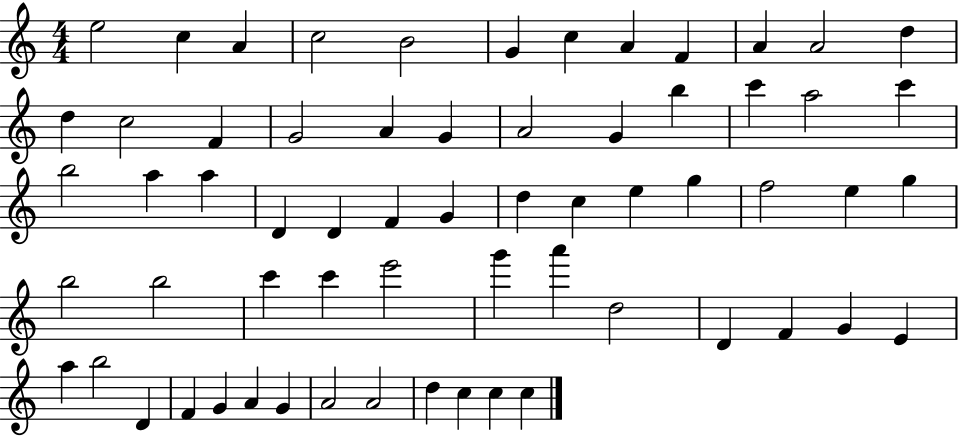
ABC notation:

X:1
T:
M:4/4
L:1/8
K:C
e4 c2 A2 | c4 B4 | G2 c2 A2 F2 | A2 A4 d2 |
d2 c4 F2 | G4 A2 G2 | A4 G2 b2 | c'2 a4 c'2 |
b4 a2 a2 | D2 D2 F2 G2 | d2 c2 e2 g2 | f4 e2 g2 |
b4 b4 | c'2 c'2 e'4 | g'2 a'2 d4 | D2 F2 G2 E2 |
a2 b4 D2 | F2 G2 A2 G2 | A4 A4 | d2 c2 c2 c2 |]